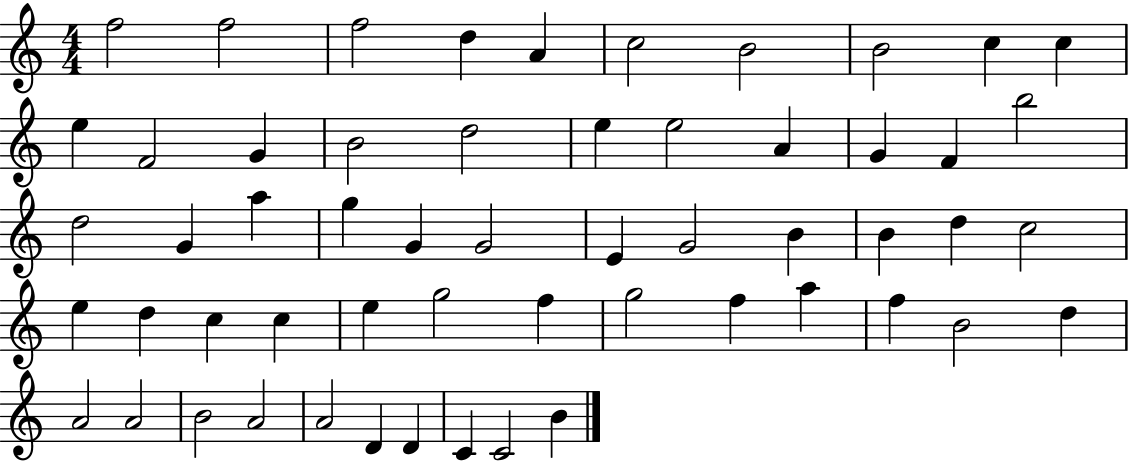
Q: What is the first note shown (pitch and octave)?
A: F5